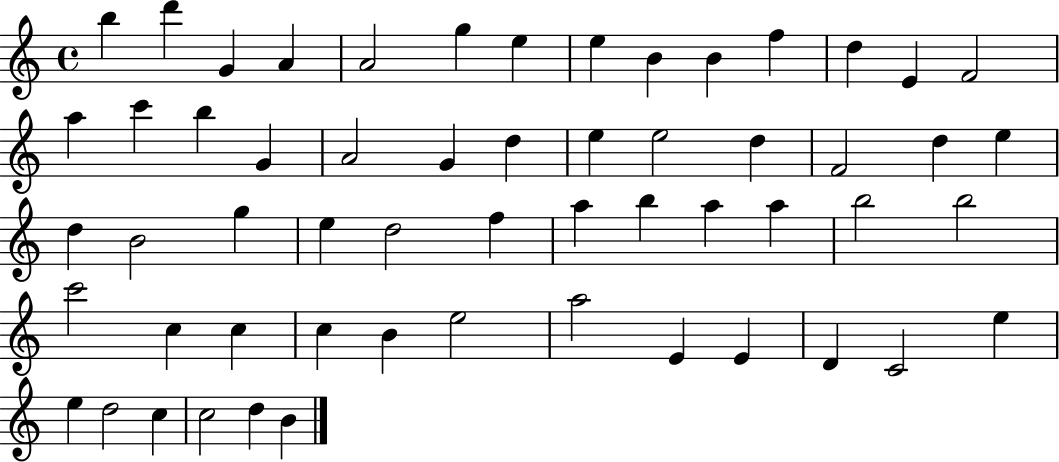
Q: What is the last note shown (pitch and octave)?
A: B4